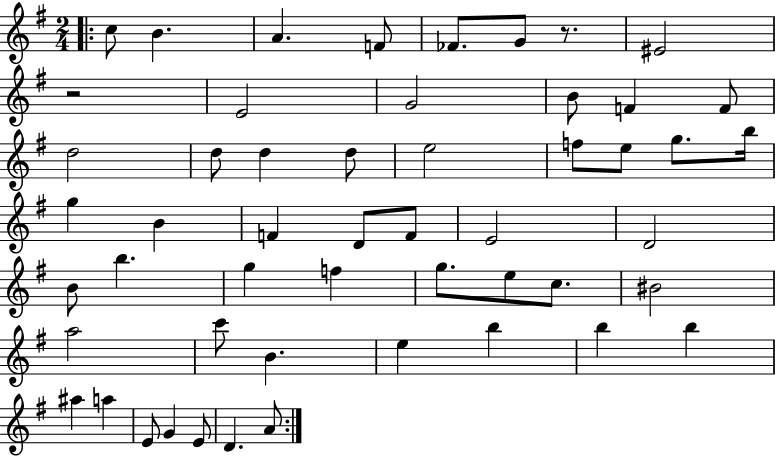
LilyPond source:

{
  \clef treble
  \numericTimeSignature
  \time 2/4
  \key g \major
  \repeat volta 2 { \bar ".|:" c''8 b'4. | a'4. f'8 | fes'8. g'8 r8. | eis'2 | \break r2 | e'2 | g'2 | b'8 f'4 f'8 | \break d''2 | d''8 d''4 d''8 | e''2 | f''8 e''8 g''8. b''16 | \break g''4 b'4 | f'4 d'8 f'8 | e'2 | d'2 | \break b'8 b''4. | g''4 f''4 | g''8. e''8 c''8. | bis'2 | \break a''2 | c'''8 b'4. | e''4 b''4 | b''4 b''4 | \break ais''4 a''4 | e'8 g'4 e'8 | d'4. a'8 | }
}